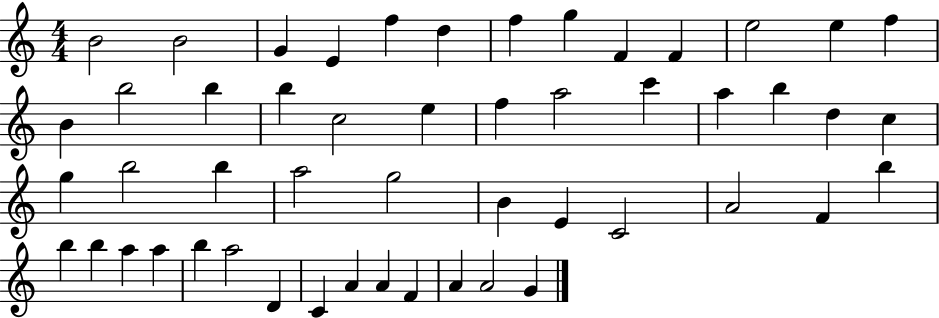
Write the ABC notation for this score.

X:1
T:
M:4/4
L:1/8
K:C
B4 B4 | G2 E2 f2 d2 | f2 g2 F2 F2 | e4 e2 f2 |
B2 b4 b2 | b2 c4 e2 | f2 a4 c'2 | a2 b2 d2 c2 |
g2 b4 b2 | a4 g4 | B2 E2 C4 | A4 F2 b2 |
b2 b2 a2 a2 | b2 a4 D2 | C2 A2 A2 F2 | A2 A4 G2 |]